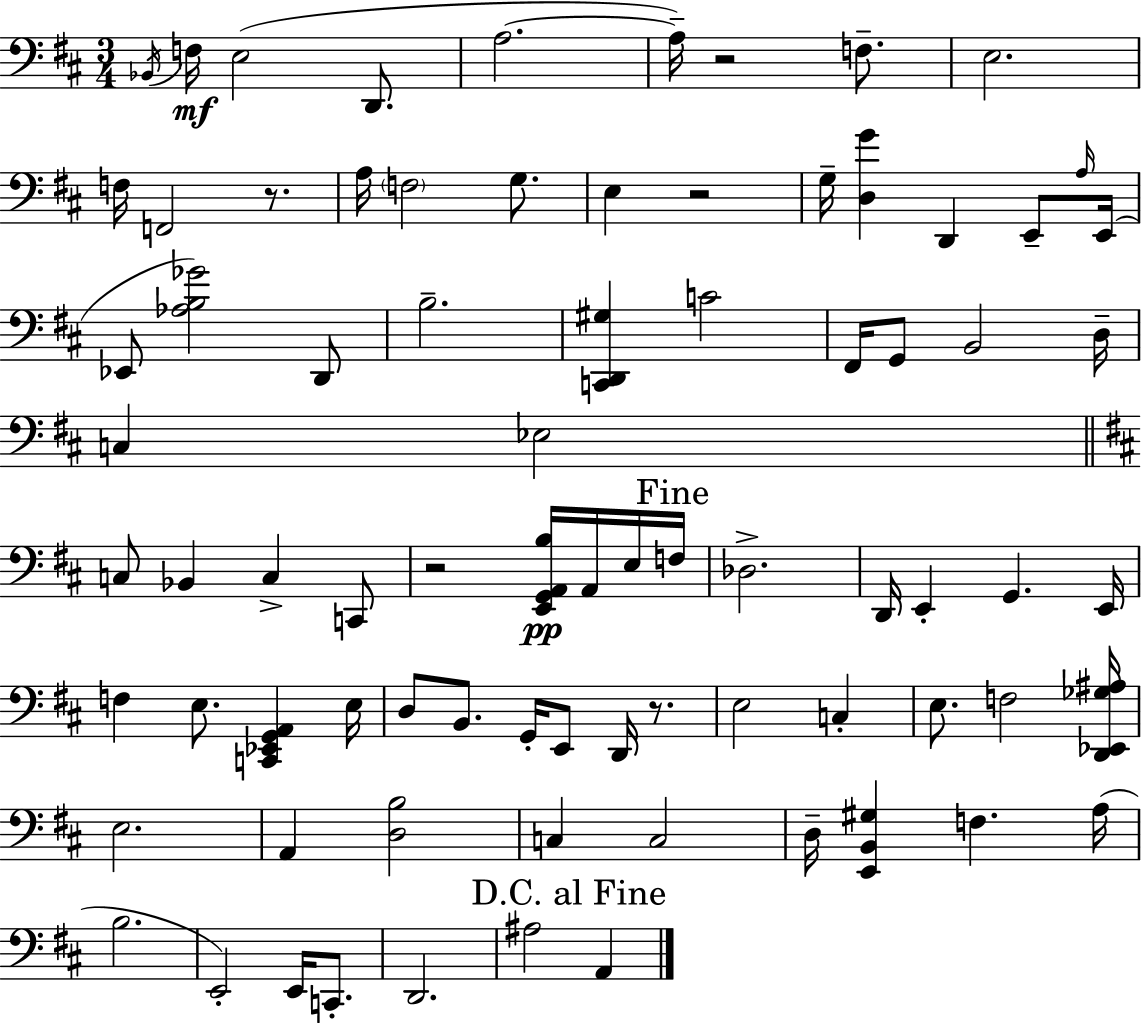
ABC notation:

X:1
T:
M:3/4
L:1/8
K:D clef=bass
{/_B,,/2} !mf!=F,/2 (E,4 D,,3/2 | A,6- | !tenuto!A,/2) z4 !tenuto!=F,3/2 | E,6 |
=F,/2 =F,,4 z3/2 | A,/2 =F,4 G,3/2 | E,2 z4 | !tenuto!G,/2 [D,G]2 D,,2 !tenuto!E,, {A,/2} (E,,/2 |
_E,, [_A,B,_G]4) D,, | !tenuto!B,6 | [=C,,D,,^G,]2 =C4 | F,,/2 G,, B,,4 !tenuto!D,/2 |
=C,2 _E,4 ||
K:Bm clef=bass
=C, _B,,2 !accent!=C,2 =C,, | z4 !pp![E,,G,,A,,B,]/2 A,,/2 E,/2 =F,/2 "^Fine"| !accent!_D,6 | D,,/2 .E,,2 G,,3 E,,/2 |
=F,2 E,3/2 [=C,,_E,,G,,A,,]2 =E,/2 | D, B,,3/2 .G,,/2 E,, D,,/2 z3/2 | E,4 .=C,2 | E,3/2 =F,4 [D,,_E,,_G,^A,]/2 |
E,6 | A,,2 [D,B,]4 | =C,2 =C,4 | !tenuto!D,/2 [E,,B,,^G,]2 =F,3 (A,/2 |
B,6 | .E,,4) E,,/2 .=C,,3/2 | D,,6 | ^A,4 =A,,2 "^D.C. al Fine"|]